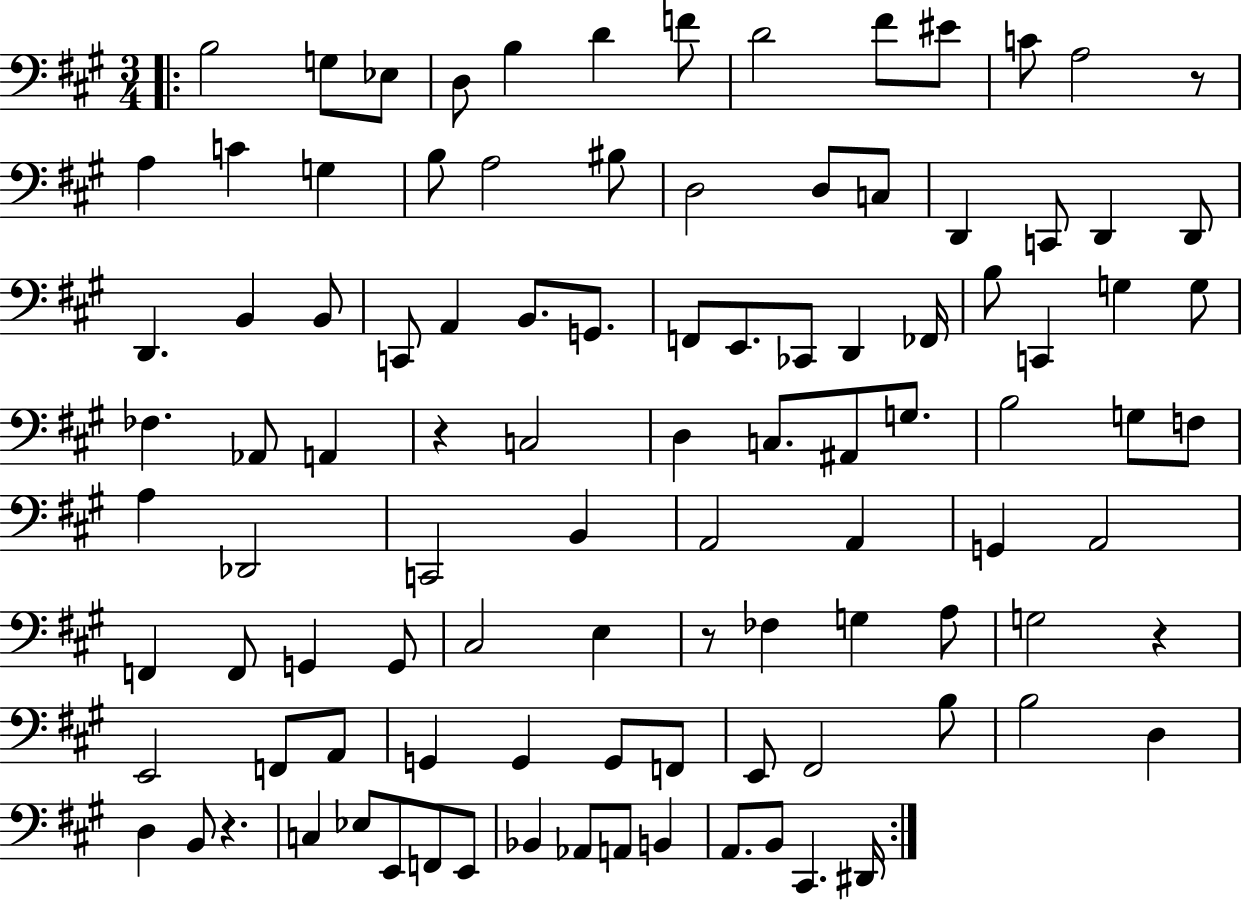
B3/h G3/e Eb3/e D3/e B3/q D4/q F4/e D4/h F#4/e E#4/e C4/e A3/h R/e A3/q C4/q G3/q B3/e A3/h B#3/e D3/h D3/e C3/e D2/q C2/e D2/q D2/e D2/q. B2/q B2/e C2/e A2/q B2/e. G2/e. F2/e E2/e. Cb2/e D2/q Fb2/s B3/e C2/q G3/q G3/e Fb3/q. Ab2/e A2/q R/q C3/h D3/q C3/e. A#2/e G3/e. B3/h G3/e F3/e A3/q Db2/h C2/h B2/q A2/h A2/q G2/q A2/h F2/q F2/e G2/q G2/e C#3/h E3/q R/e Fb3/q G3/q A3/e G3/h R/q E2/h F2/e A2/e G2/q G2/q G2/e F2/e E2/e F#2/h B3/e B3/h D3/q D3/q B2/e R/q. C3/q Eb3/e E2/e F2/e E2/e Bb2/q Ab2/e A2/e B2/q A2/e. B2/e C#2/q. D#2/s